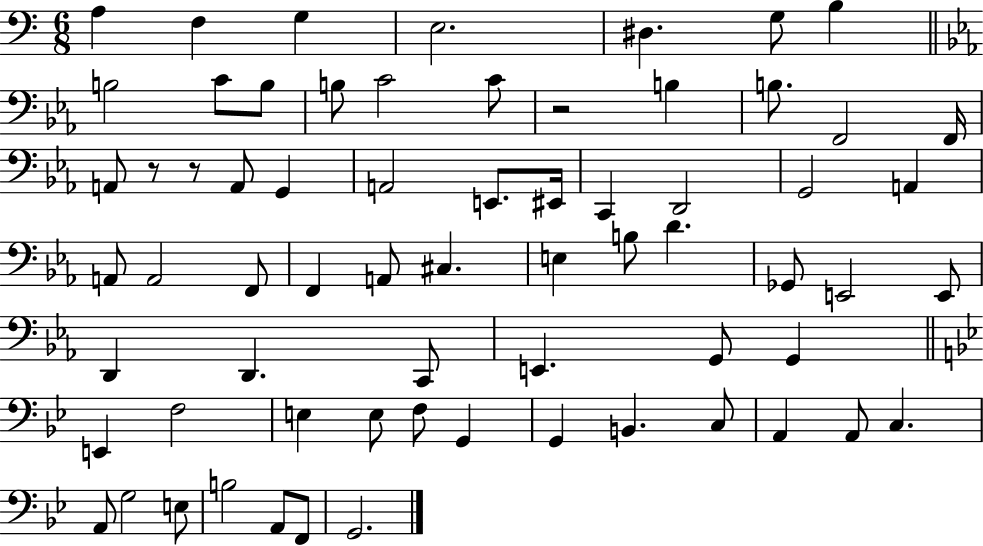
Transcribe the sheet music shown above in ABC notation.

X:1
T:
M:6/8
L:1/8
K:C clef=bass
A,2 F,2 G,2 | E,6 | ^D,3 G, B,2 ||
K:Eb clef=bass
=B,4 C =B, | =B, C4 C | z4 =B,2 | =B,3/2 F,,4 F,,/2 |
=A,, z z =A,, G,,2 | =A,,4 =E,,3/2 ^E,,/2 | C,,2 D,,4 | G,,4 =A,,2 |
=A,, =A,,4 F,, | F,,2 =A,, ^C,3 | =E,2 =B, D3 | _G,, =E,,4 =E,, |
D,,2 D,,3 C,, | =E,,3 G,, G,,2 ||
K:Bb clef=bass
=E,,2 F,4 | =E,2 =E, F, G,,2 | G,,2 =B,,3 C, | A,,2 A,, C,3 |
A,, G,4 =E, | =B,4 A,, F,, | G,,6 |]